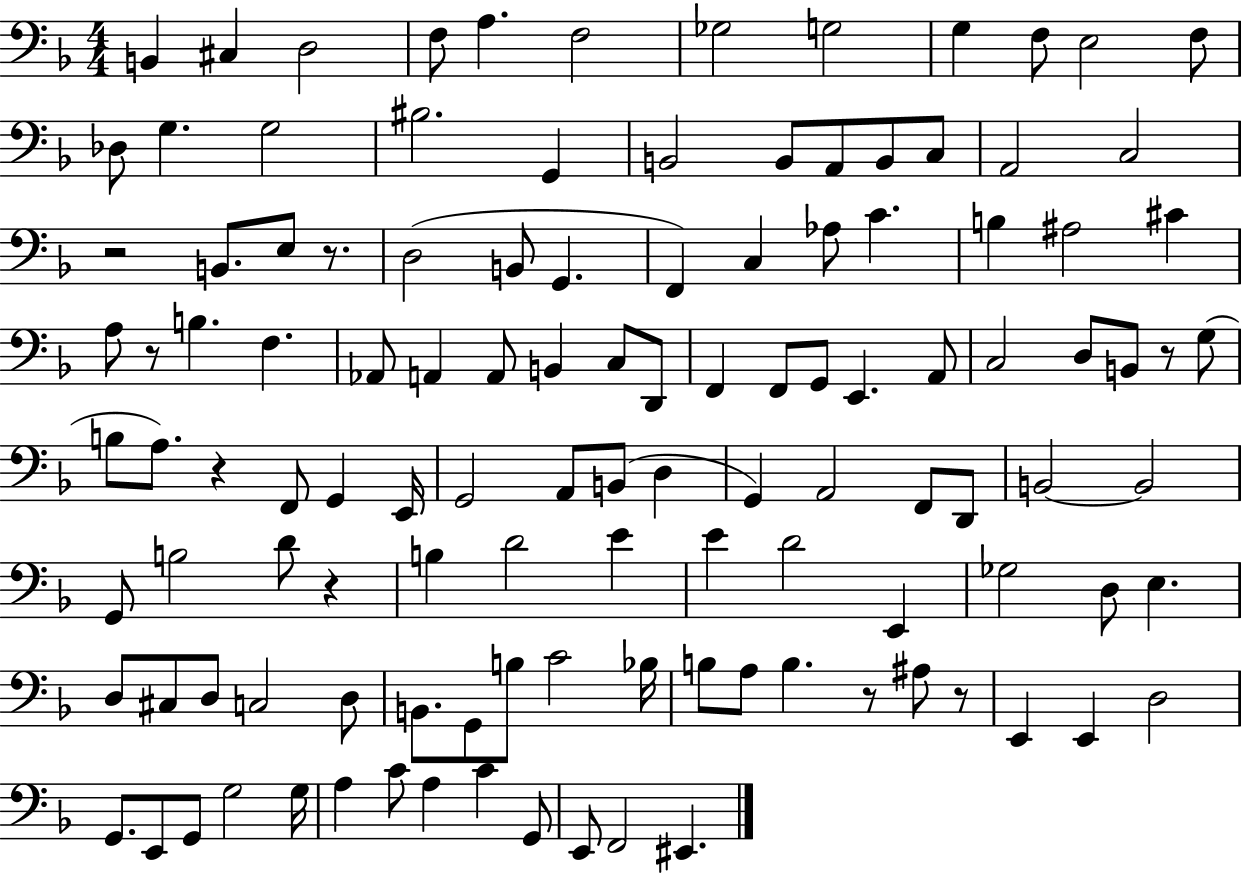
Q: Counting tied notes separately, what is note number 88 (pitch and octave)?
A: G2